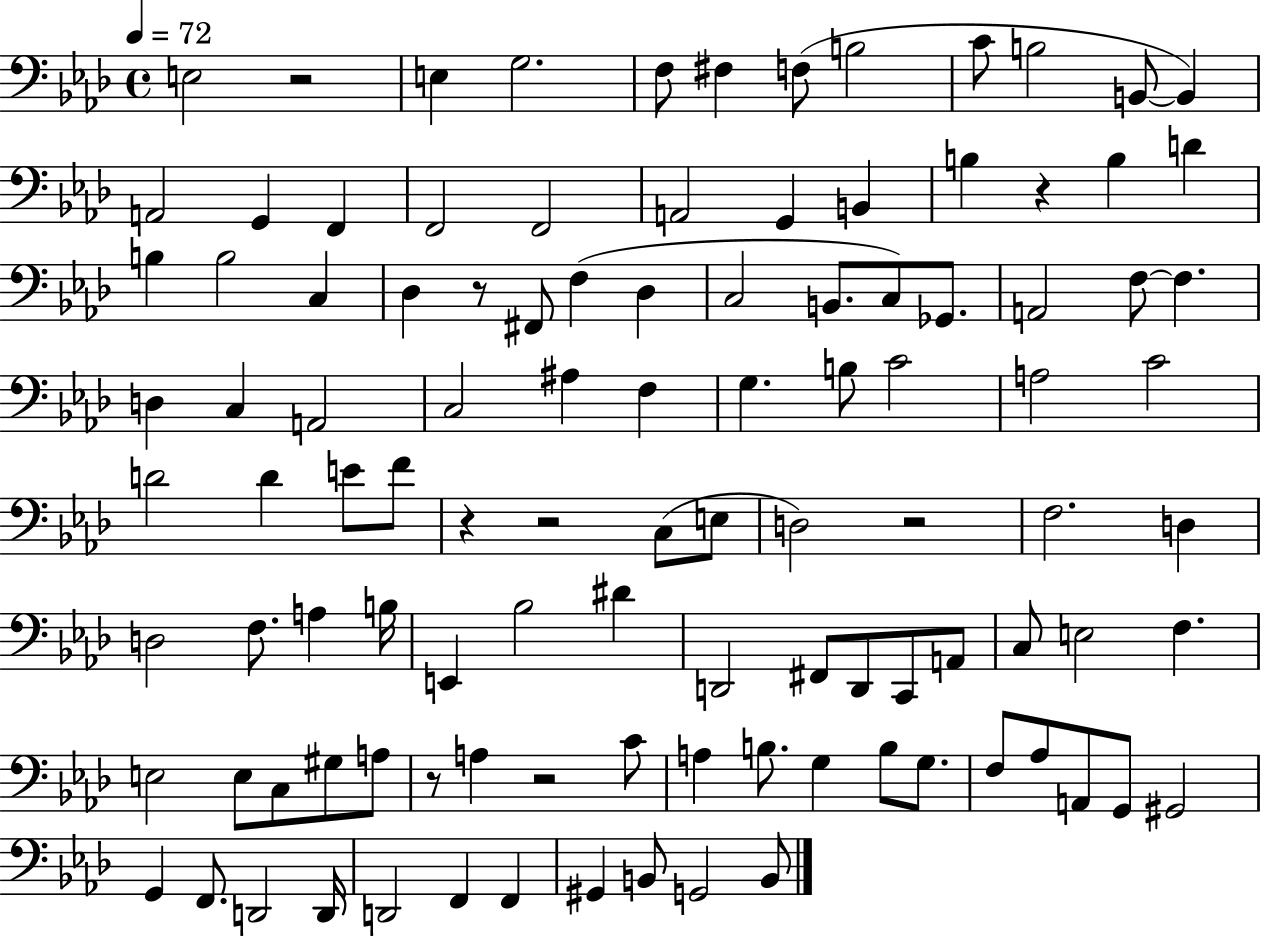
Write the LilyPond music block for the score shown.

{
  \clef bass
  \time 4/4
  \defaultTimeSignature
  \key aes \major
  \tempo 4 = 72
  e2 r2 | e4 g2. | f8 fis4 f8( b2 | c'8 b2 b,8~ b,4) | \break a,2 g,4 f,4 | f,2 f,2 | a,2 g,4 b,4 | b4 r4 b4 d'4 | \break b4 b2 c4 | des4 r8 fis,8 f4( des4 | c2 b,8. c8) ges,8. | a,2 f8~ f4. | \break d4 c4 a,2 | c2 ais4 f4 | g4. b8 c'2 | a2 c'2 | \break d'2 d'4 e'8 f'8 | r4 r2 c8( e8 | d2) r2 | f2. d4 | \break d2 f8. a4 b16 | e,4 bes2 dis'4 | d,2 fis,8 d,8 c,8 a,8 | c8 e2 f4. | \break e2 e8 c8 gis8 a8 | r8 a4 r2 c'8 | a4 b8. g4 b8 g8. | f8 aes8 a,8 g,8 gis,2 | \break g,4 f,8. d,2 d,16 | d,2 f,4 f,4 | gis,4 b,8 g,2 b,8 | \bar "|."
}